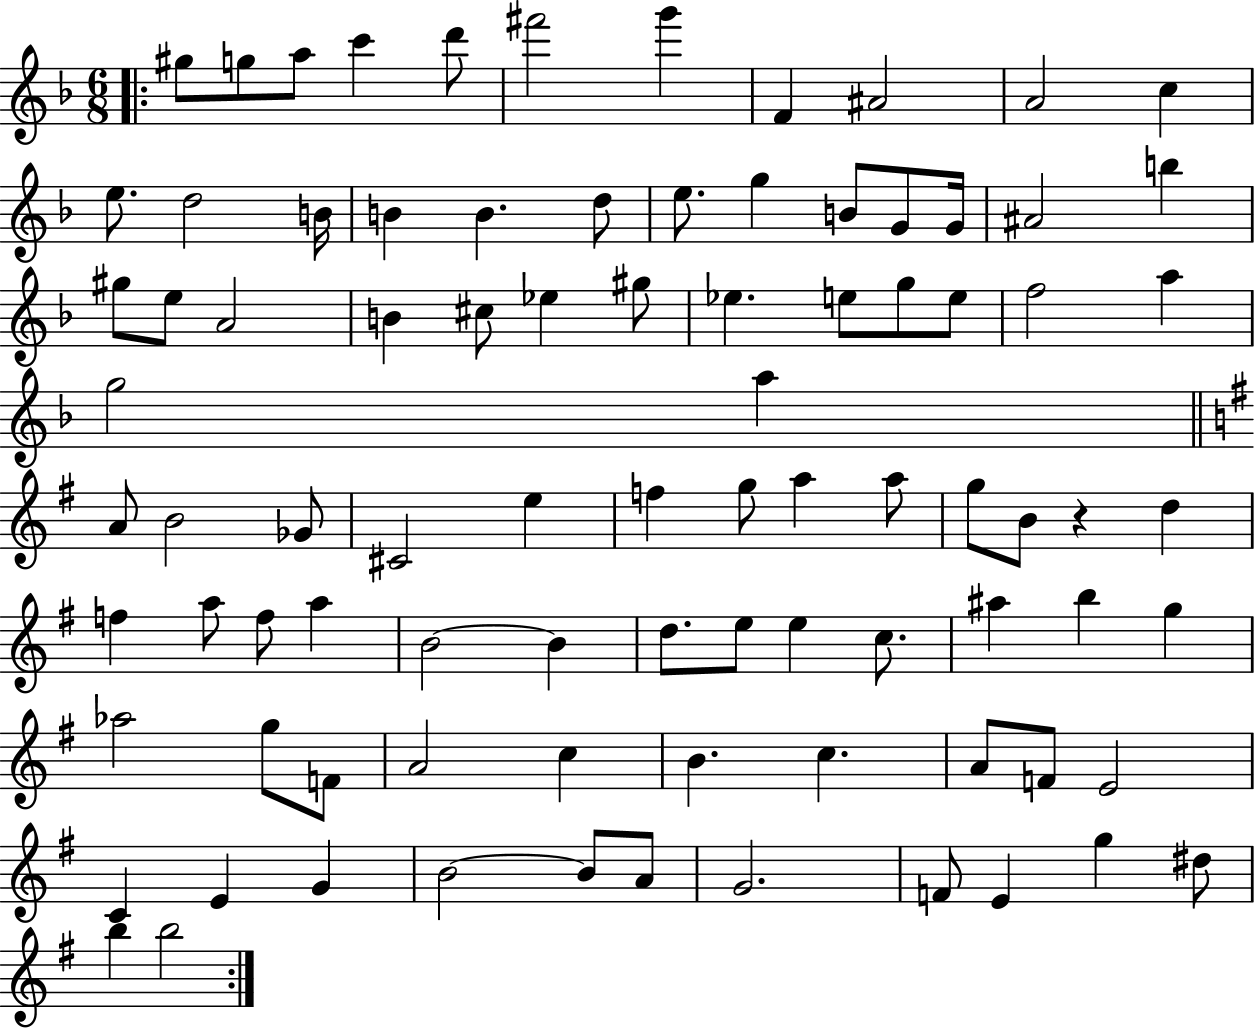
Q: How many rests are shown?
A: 1